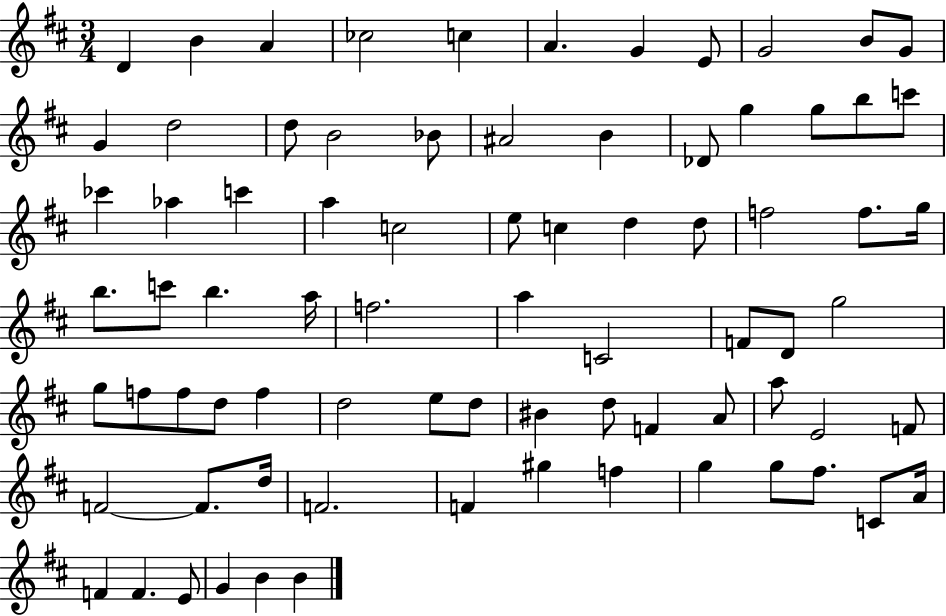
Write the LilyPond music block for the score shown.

{
  \clef treble
  \numericTimeSignature
  \time 3/4
  \key d \major
  d'4 b'4 a'4 | ces''2 c''4 | a'4. g'4 e'8 | g'2 b'8 g'8 | \break g'4 d''2 | d''8 b'2 bes'8 | ais'2 b'4 | des'8 g''4 g''8 b''8 c'''8 | \break ces'''4 aes''4 c'''4 | a''4 c''2 | e''8 c''4 d''4 d''8 | f''2 f''8. g''16 | \break b''8. c'''8 b''4. a''16 | f''2. | a''4 c'2 | f'8 d'8 g''2 | \break g''8 f''8 f''8 d''8 f''4 | d''2 e''8 d''8 | bis'4 d''8 f'4 a'8 | a''8 e'2 f'8 | \break f'2~ f'8. d''16 | f'2. | f'4 gis''4 f''4 | g''4 g''8 fis''8. c'8 a'16 | \break f'4 f'4. e'8 | g'4 b'4 b'4 | \bar "|."
}